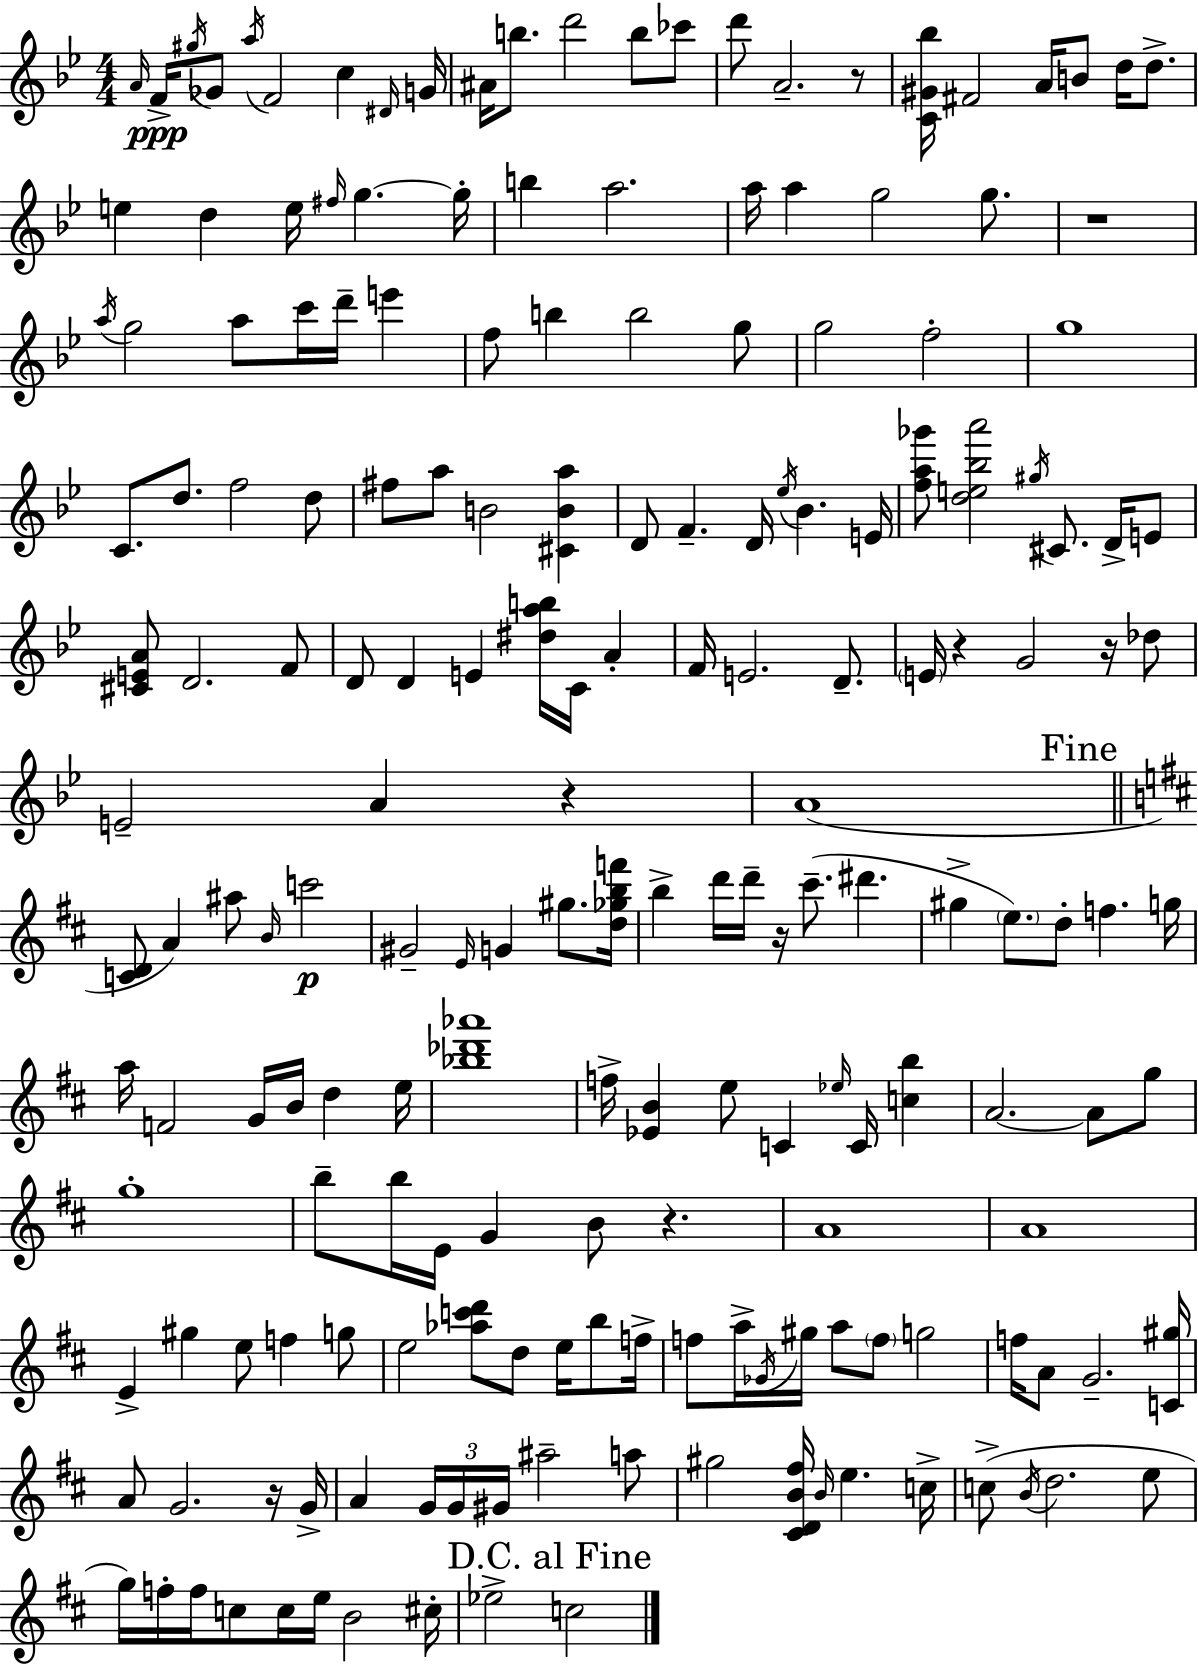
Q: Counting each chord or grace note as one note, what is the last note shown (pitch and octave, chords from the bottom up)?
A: C5